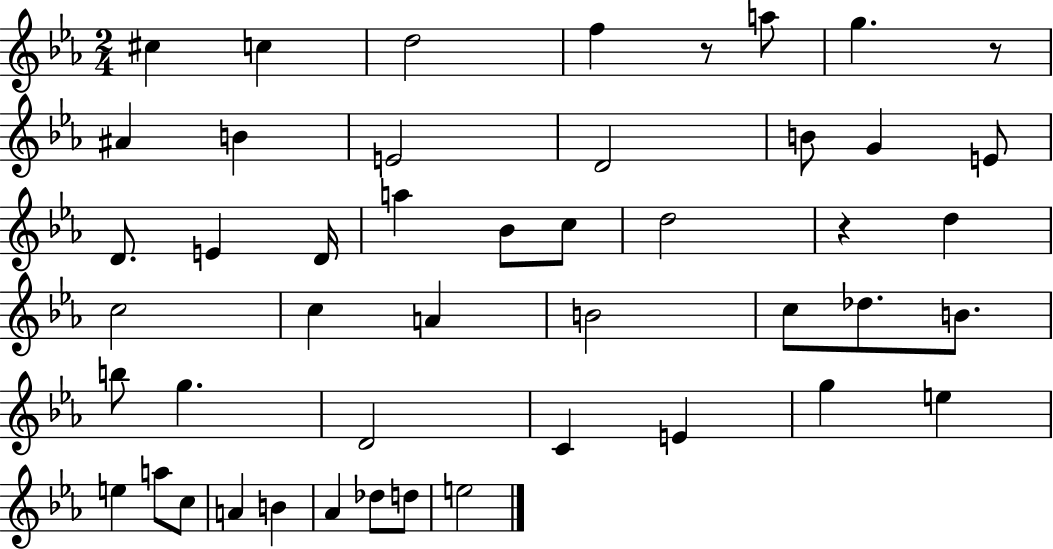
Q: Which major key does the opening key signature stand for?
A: Eb major